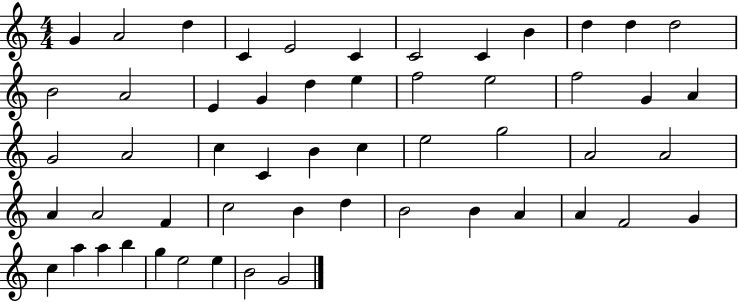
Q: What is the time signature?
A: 4/4